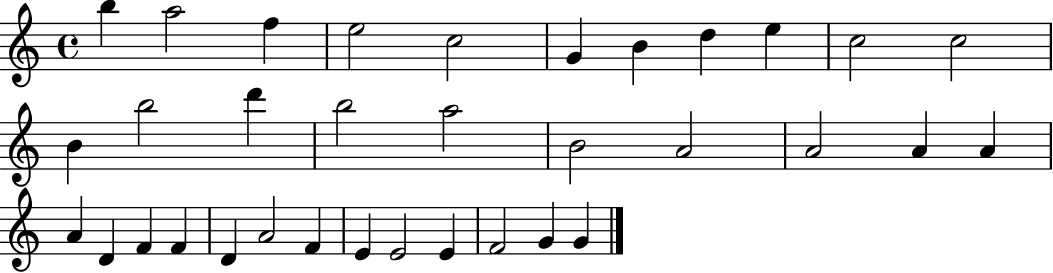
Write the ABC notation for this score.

X:1
T:
M:C
L:1/8
K:C
b2 a4 f2 | e4 c4 | G2 B2 d2 e2 | c4 c4 |
B2 b4 d'2 | b4 a4 | B4 A4 | A4 A2 A2 |
A2 D2 F2 F2 | D2 A4 F2 | E2 E4 E2 | F4 G2 G2 |]